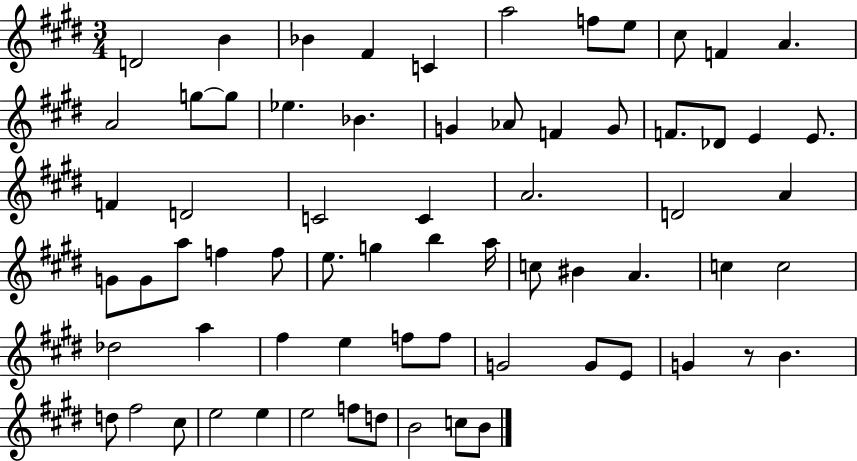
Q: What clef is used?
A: treble